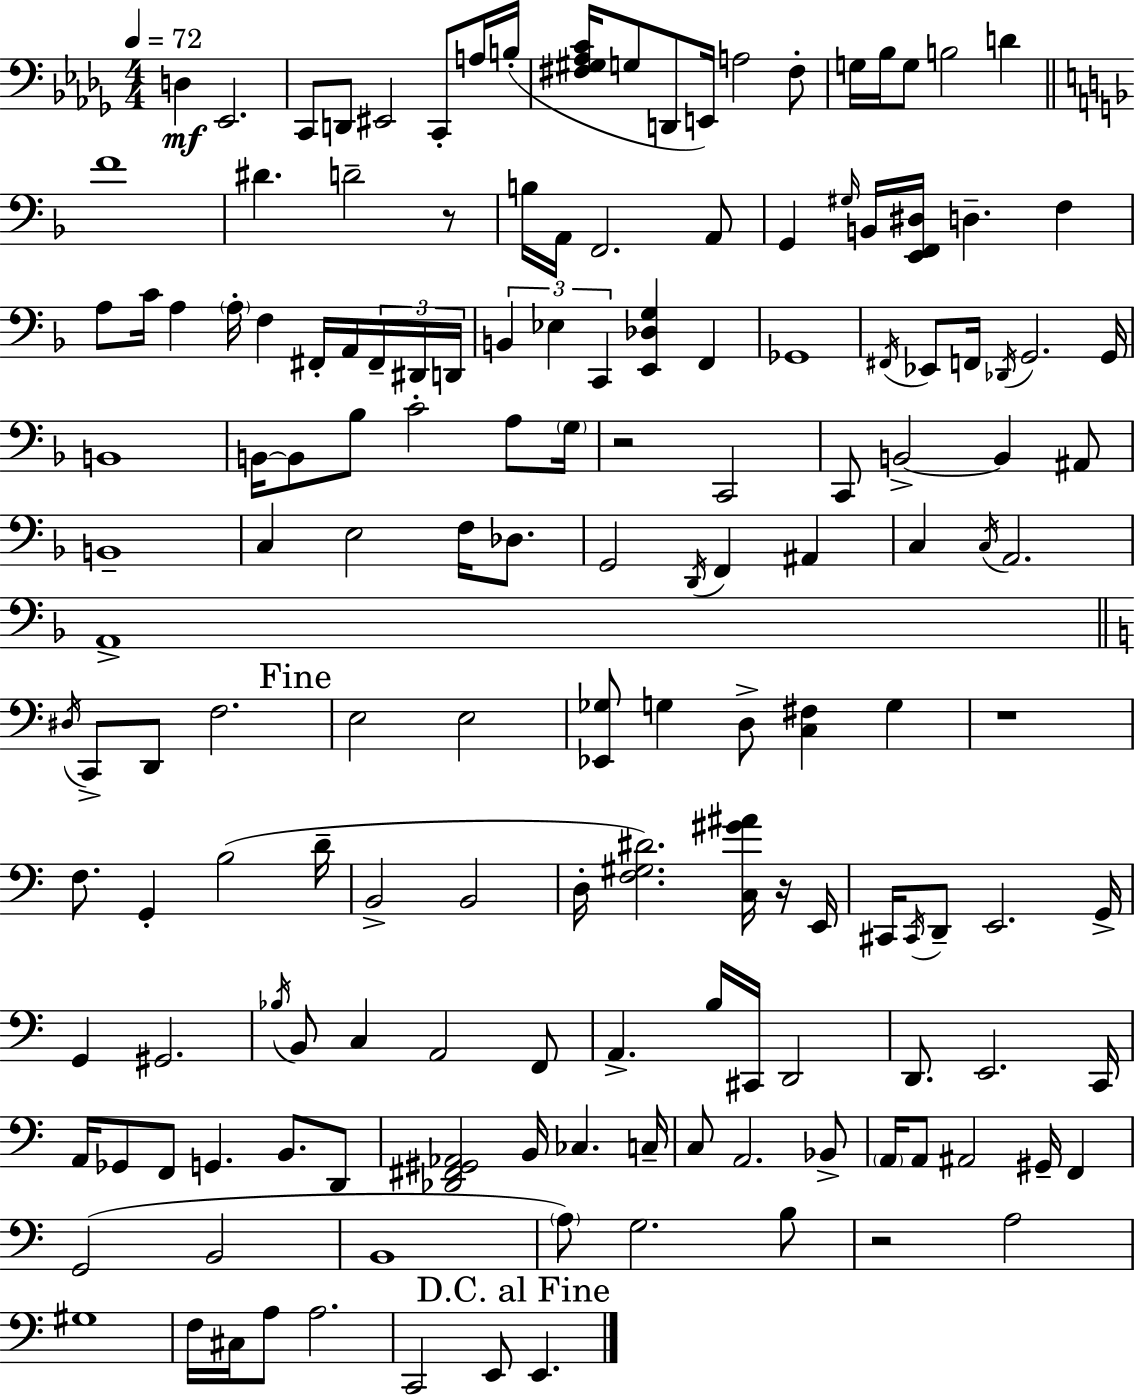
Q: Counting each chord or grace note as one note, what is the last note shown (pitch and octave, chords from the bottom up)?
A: E2